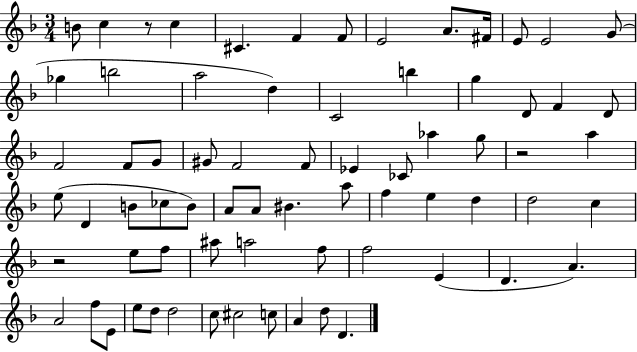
{
  \clef treble
  \numericTimeSignature
  \time 3/4
  \key f \major
  b'8 c''4 r8 c''4 | cis'4. f'4 f'8 | e'2 a'8. fis'16 | e'8 e'2 g'8( | \break ges''4 b''2 | a''2 d''4) | c'2 b''4 | g''4 d'8 f'4 d'8 | \break f'2 f'8 g'8 | gis'8 f'2 f'8 | ees'4 ces'8 aes''4 g''8 | r2 a''4 | \break e''8( d'4 b'8 ces''8 b'8) | a'8 a'8 bis'4. a''8 | f''4 e''4 d''4 | d''2 c''4 | \break r2 e''8 f''8 | ais''8 a''2 f''8 | f''2 e'4( | d'4. a'4.) | \break a'2 f''8 e'8 | e''8 d''8 d''2 | c''8 cis''2 c''8 | a'4 d''8 d'4. | \break \bar "|."
}